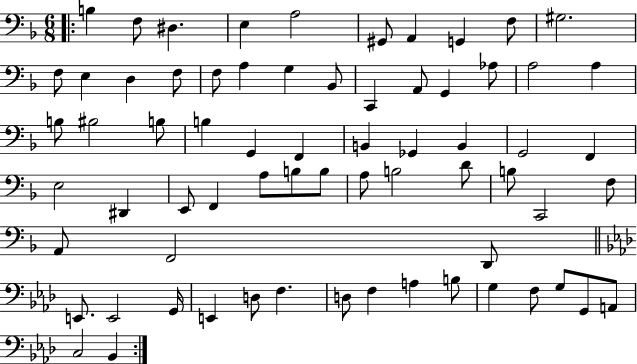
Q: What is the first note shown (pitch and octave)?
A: B3